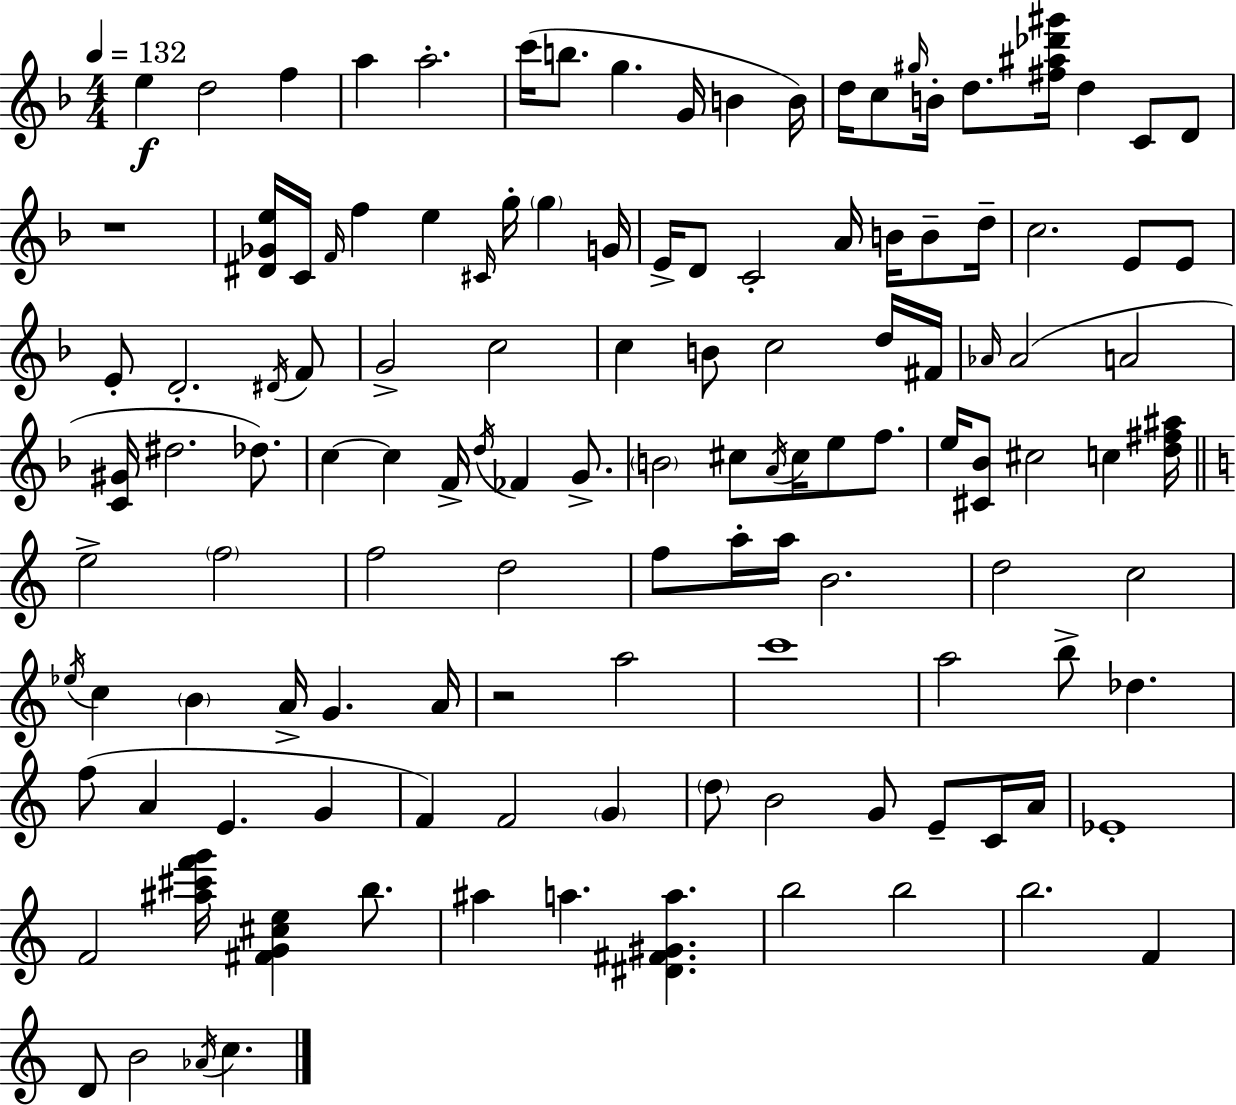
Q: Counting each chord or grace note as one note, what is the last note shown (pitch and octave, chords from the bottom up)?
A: C5